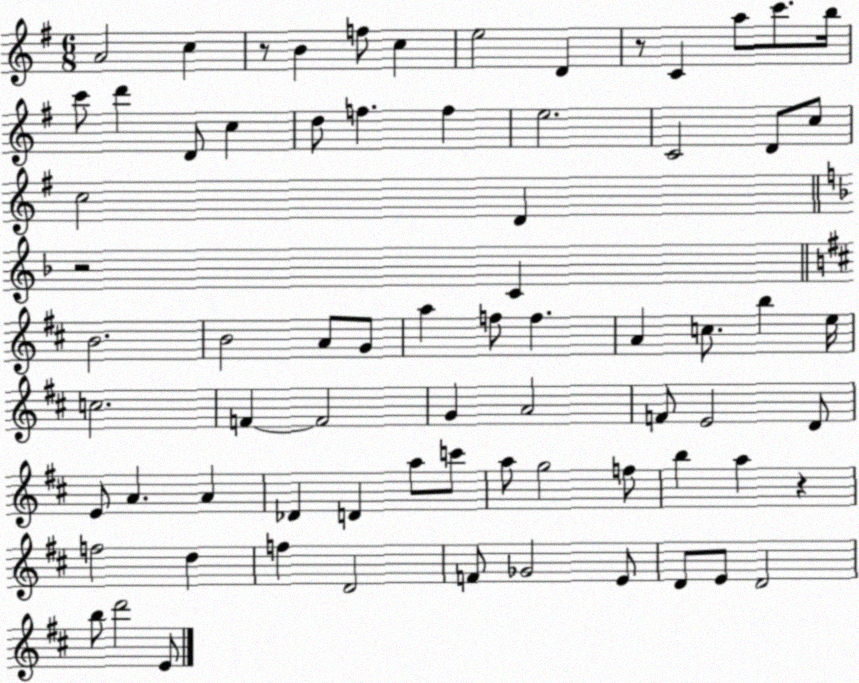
X:1
T:
M:6/8
L:1/8
K:G
A4 c2 | z B2 =f c2 | e4 D2 | z C2 a c'3/2 b/2 |
c' d'2 D c2 | d =f3 =f2 | e6 | C4 D c |
c4 D2 ||
K:F
z4 C2 ||
K:D
B6 | B4 A G | a2 =f =f3 | A2 =c3/2 b2 e/2 |
=c6 | =F2- =F4 | G2 A4 | =F E4 D |
E A3 A2 | _D2 =D2 a =c' | a g4 =f | b2 a2 z2 |
=f4 d2 | =f2 D4 | =F _G4 E | D E D4 |
b d'4 E |]